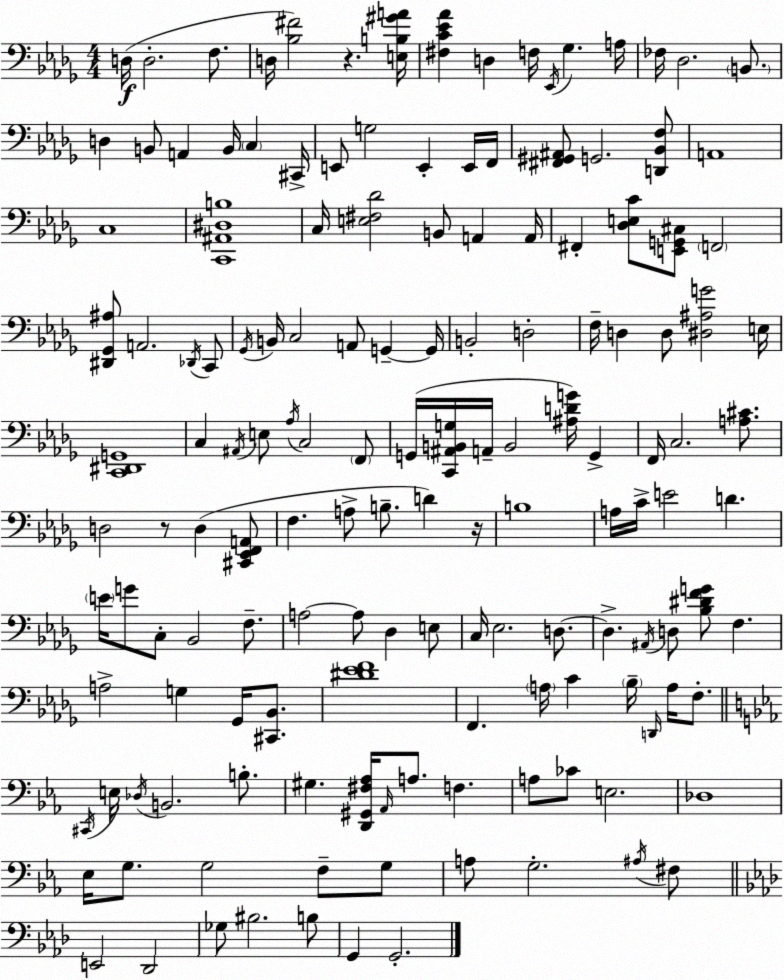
X:1
T:
M:4/4
L:1/8
K:Bbm clef=bass
(!f!=D,/2 .=D,6 F,3/2 | =D,/2 [B,^F]4) z3 [=E,=B,^G=A]/2 | [^F,CEA]2 =D,2 =F,/2 {/E,,/2} G,3 =A,/2 | _F,/2 D,6 =B,,3/2 |
=D,2 =B,, =A,,2 =B,,/2 C,2 !accent!^C,,/2 | =E,, =G,4 .=E,,2 =E,,/2 F,,/2 | [^F,,^G,,^A,,] =G,,6 [=D,,B,,=F,] | =A,,8 |
C,8 | [C,,^A,,^D,=B,]8 | C,/2 [=E,^F,D]4 =B,, =A,,2 =A,,/2 | .^F,,2 [D,=E,C] [=E,,=G,,^C,] =F,,4 |
[^D,,G,,^A,] =A,,6 {/_D,,/2} C,, | {/G,,/2} =B,,/2 C,4 =A,, !tenuto!=G,,2- =G,,/2 | .=B,,4 .=D,4 | !tenuto!F,/2 =D,2 =D, [^D,^A,=G]4 =E,/2 |
[C,,^D,,=G,,]8 | C,2 {/^A,,/2} =E, {/_A,/2} C,4 F,, | (=G,,/2 [C,,^A,,=B,,=G,]/2 !tenuto!=A,,/2 =B,,4 [^A,=D=G]/2) !accent!=G,,2 | F,,/2 C,6 [=A,^C]3/2 |
=D,4 z (=D,2 [^C,,E,,F,,=A,,] | F,3 !accent!=A, !tenuto!=B,3/2 =D2) z/2 | =B,8 | =A,/2 !accent!C/2 =E4 =D3 |
=E/2 =G .C, B,,4 !tenuto!F,3/2 | =A,4- =A, D,2 =E, | C,/2 E,6 =D,3/2- | !accent!=D,3 {/^A,,/2} =D, [B,^DF=G] F,3 |
!accent!=A,4 =G,2 _G,,/2 [^C,,B,,]3/2 | [^DEF]8 | F,,3 =A,/2 C2 !tenuto!B,/2 {=D,,/2} =A,/2 .F,3/2 ||
K:Cm clef=bass
{/^C,,/2} =E,/2 {/_D,/2} =B,,6 .=B,3/2 | ^G,3 [D,,^G,,^F,A,]/2 {A,,/2} =A,3/2 =F,3 | =A, _C =E,6 | _D,8 |
E,/2 G,3/2 G,4 !tenuto!F, G, | =A, .G,6 {/^A,/2} ^F, ||
K:Ab clef=bass
=E,,4 D,,4 | _G, ^B,6 =B, | G,,2 .G,,6 |]